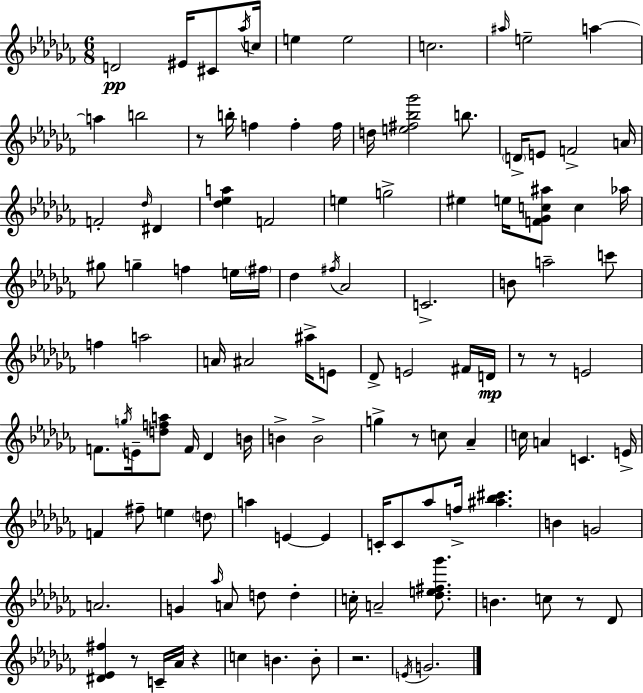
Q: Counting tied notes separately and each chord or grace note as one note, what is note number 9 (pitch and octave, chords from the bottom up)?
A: A#5